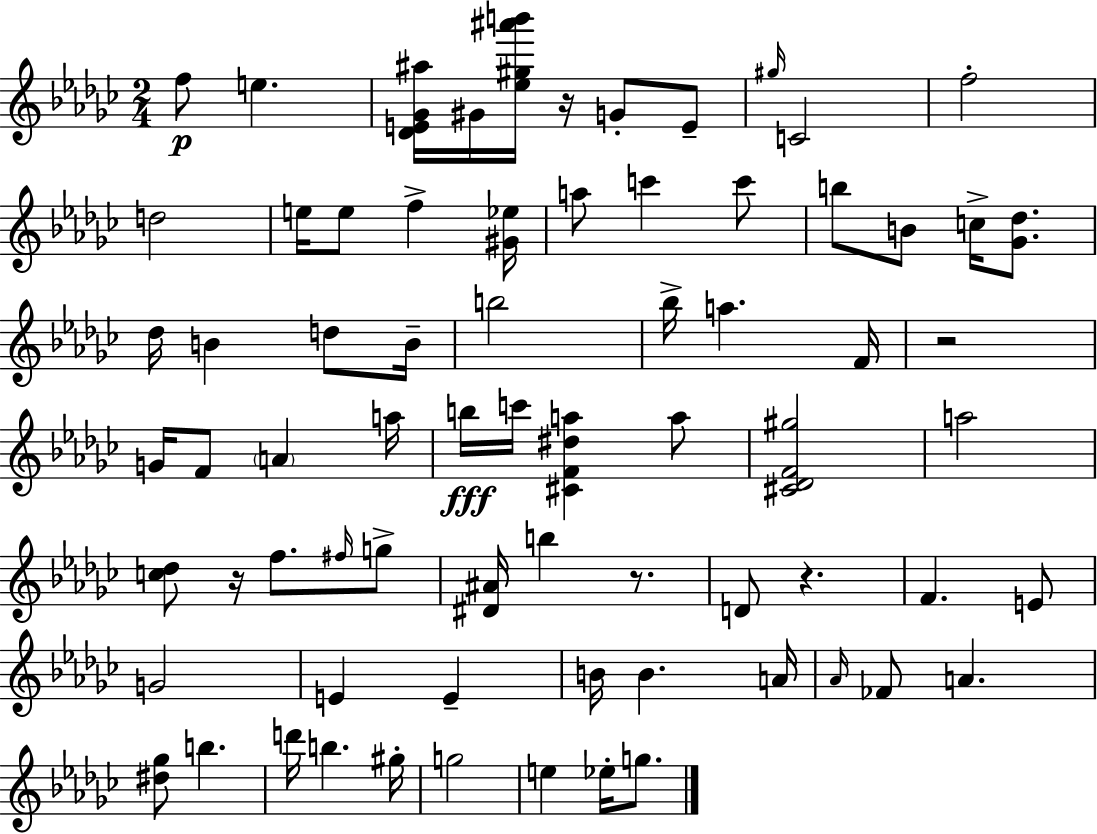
{
  \clef treble
  \numericTimeSignature
  \time 2/4
  \key ees \minor
  f''8\p e''4. | <des' e' ges' ais''>16 gis'16 <ees'' gis'' ais''' b'''>16 r16 g'8-. e'8-- | \grace { gis''16 } c'2 | f''2-. | \break d''2 | e''16 e''8 f''4-> <gis' ees''>16 | a''8 c'''4 c'''8 | b''8 b'8 c''16-> <ges' des''>8. | \break des''16 b'4 d''8 b'16-- | b''2 | bes''16-> a''4. f'16 | r2 | \break g'16 f'8 \parenthesize a'4 a''16 | b''16\fff c'''16 <cis' f' dis'' a''>4 a''8 | <cis' des' f' gis''>2 | a''2 | \break <c'' des''>8 r16 f''8. \grace { fis''16 } g''8-> | <dis' ais'>16 b''4 r8. | d'8 r4. | f'4. e'8 | \break g'2 | e'4 e'4-- | b'16 b'4. a'16 | \grace { aes'16 } fes'8 a'4. | \break <dis'' ges''>8 b''4. | d'''16 b''4. gis''16-. | g''2 | e''4 ees''16-. g''8. | \break \bar "|."
}